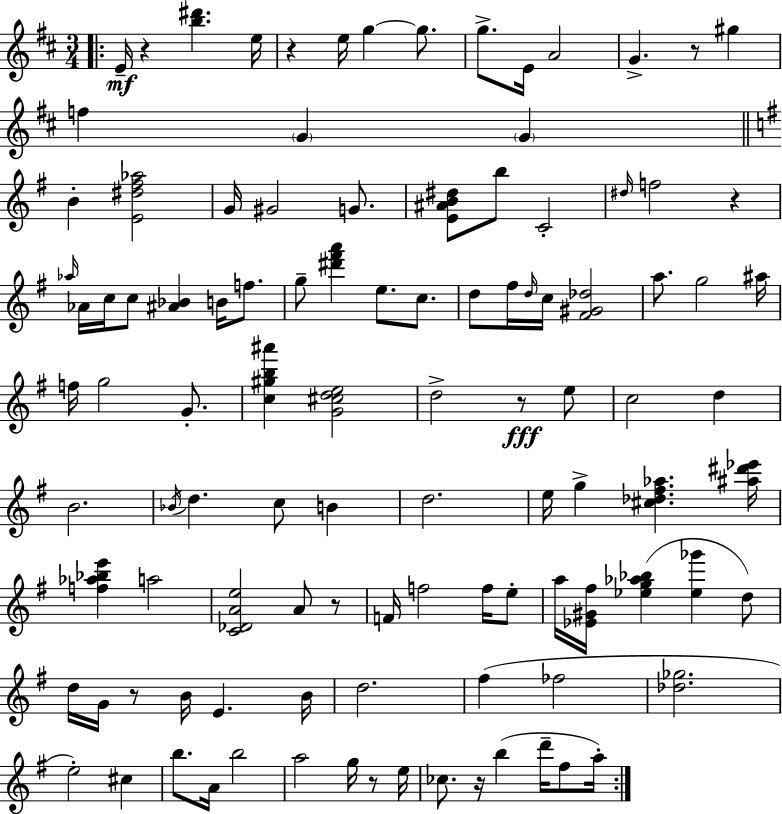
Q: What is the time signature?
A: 3/4